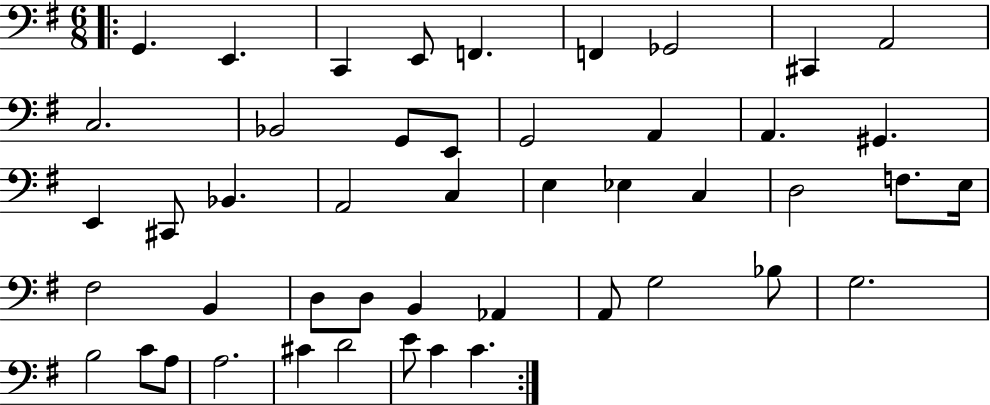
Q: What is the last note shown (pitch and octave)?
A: C4